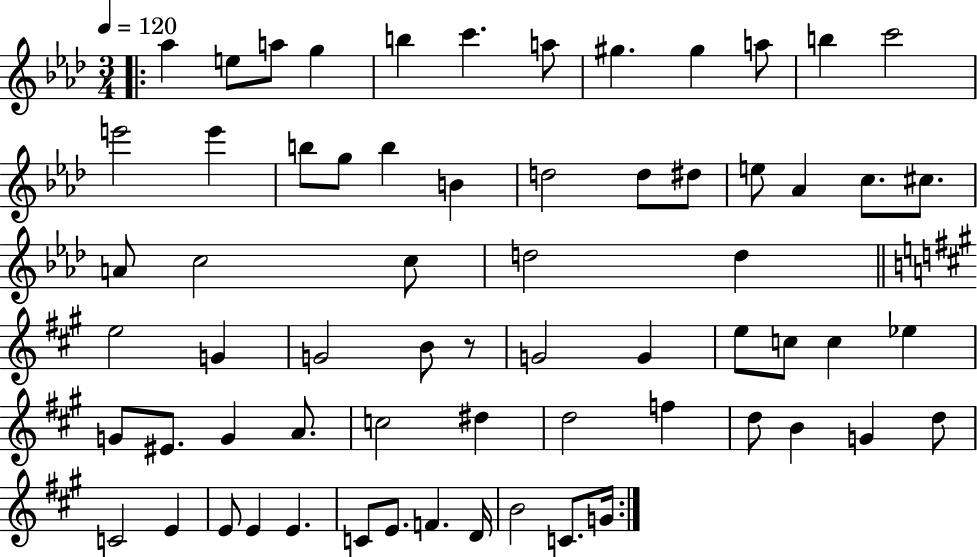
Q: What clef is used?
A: treble